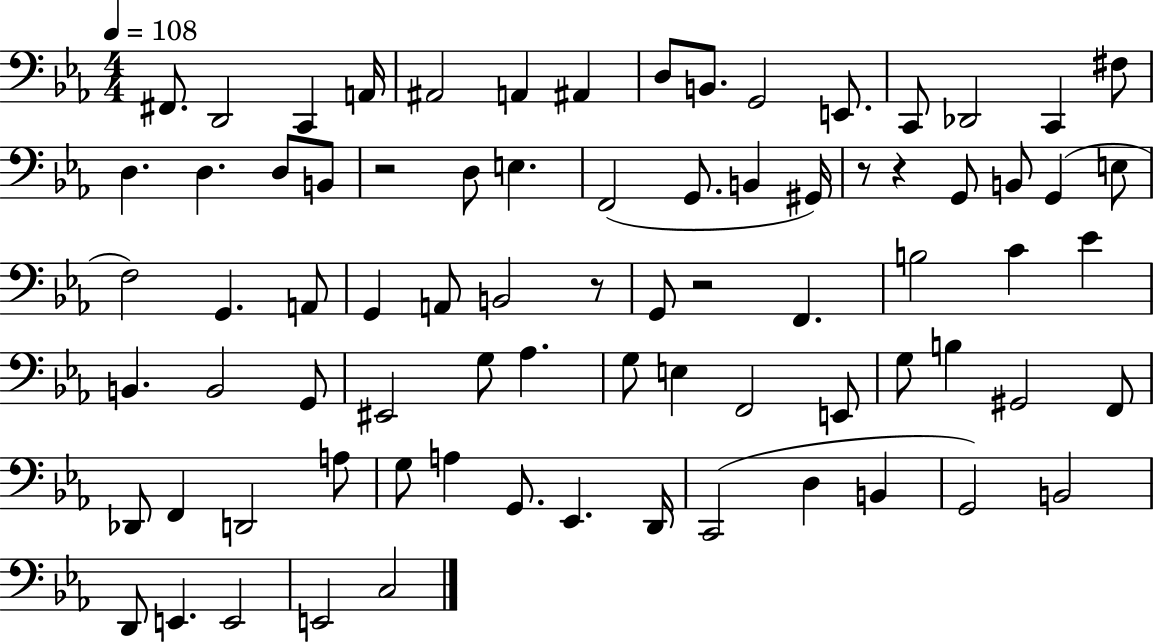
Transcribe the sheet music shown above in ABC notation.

X:1
T:
M:4/4
L:1/8
Q:1/4=108
K:Eb clef=bass
^F,,3/2 D,,4 C,,2 =A,,/2 | ^A,,4 =A,,2 ^A,,2 | D, =B,,3/2 G,,4 =E,,3/2 | C,, _D,,4 C,,2 ^F, |
D,3 D,3 D, =B,, | z4 D, =E,3 | (F,,4 G,,3/2 =B,,2 ^G,,/2) | z z2 G,, =B,, (G,,2 =E, |
F,4) G,,3 =A,, | G,,2 =A,, =B,,4 z | G,, z4 F,,3 | =B,4 C2 E2 |
=B,,3 =B,,4 G,, | ^E,,4 G, A,3 | G, =E,2 F,,4 =E,, | G, =B,2 ^G,,4 F,, |
_D,, F,,2 =D,,4 =A, | G, =A,2 G,,3/2 E,,3 D,,/2 | (C,,4 D,2 =B,,2 | G,,4) =B,,4 |
D,, =E,,3 =E,,4 | =E,,4 C,4 |]